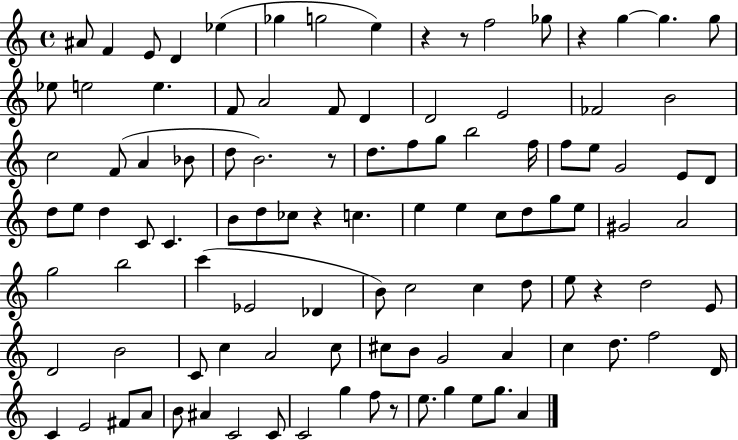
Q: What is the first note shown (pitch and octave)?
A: A#4